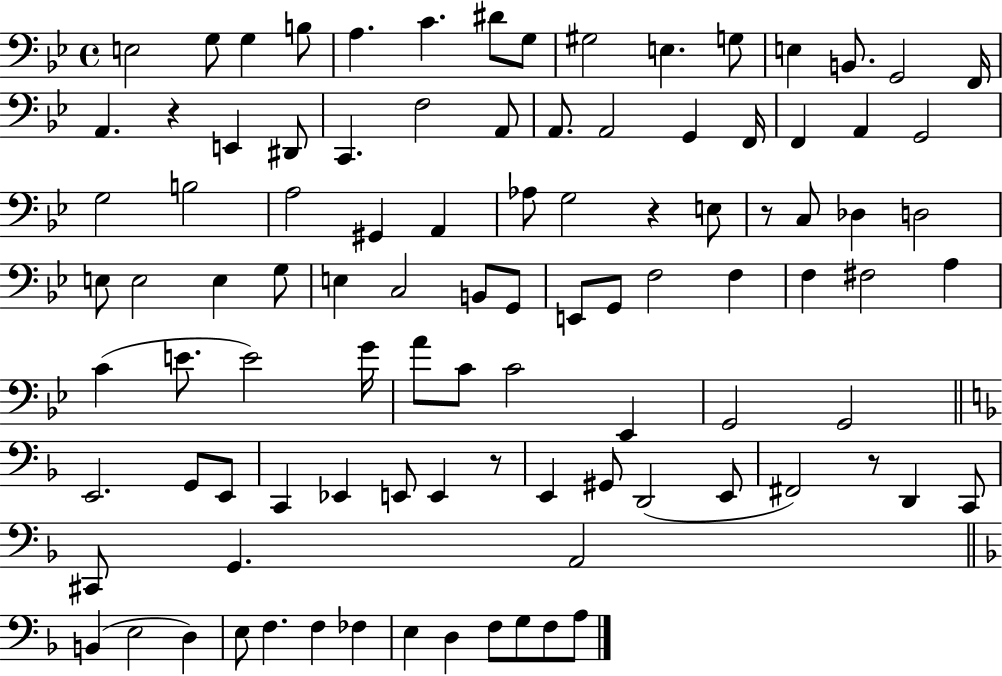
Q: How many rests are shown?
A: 5